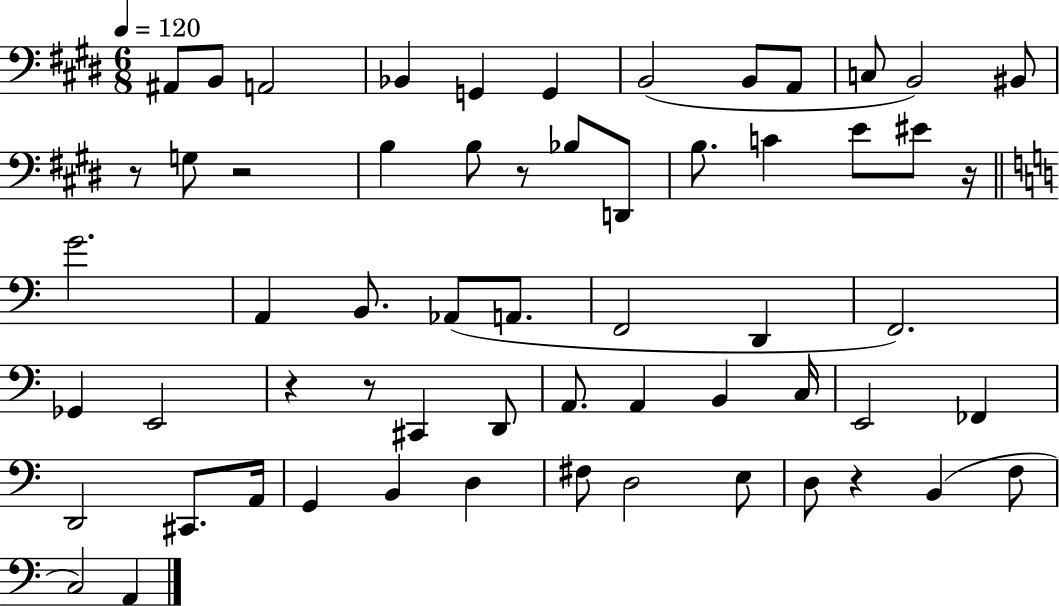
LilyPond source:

{
  \clef bass
  \numericTimeSignature
  \time 6/8
  \key e \major
  \tempo 4 = 120
  ais,8 b,8 a,2 | bes,4 g,4 g,4 | b,2( b,8 a,8 | c8 b,2) bis,8 | \break r8 g8 r2 | b4 b8 r8 bes8 d,8 | b8. c'4 e'8 eis'8 r16 | \bar "||" \break \key a \minor g'2. | a,4 b,8. aes,8( a,8. | f,2 d,4 | f,2.) | \break ges,4 e,2 | r4 r8 cis,4 d,8 | a,8. a,4 b,4 c16 | e,2 fes,4 | \break d,2 cis,8. a,16 | g,4 b,4 d4 | fis8 d2 e8 | d8 r4 b,4( f8 | \break c2) a,4 | \bar "|."
}